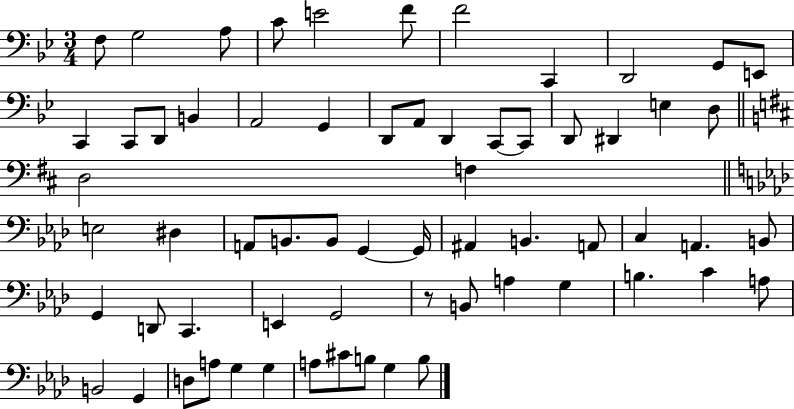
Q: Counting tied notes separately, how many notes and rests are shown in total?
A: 64